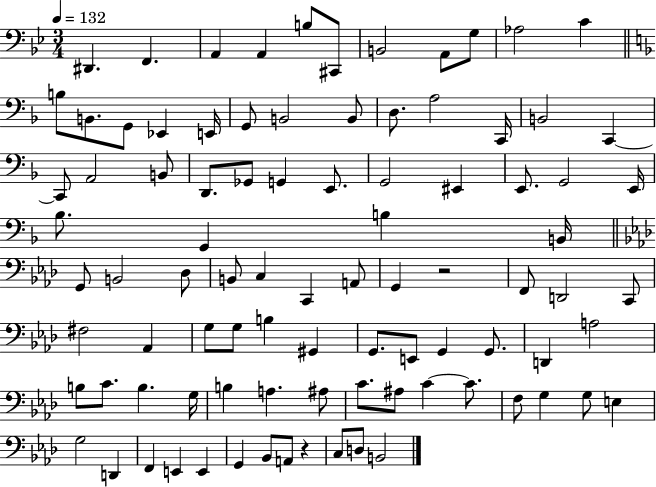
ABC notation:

X:1
T:
M:3/4
L:1/8
Q:1/4=132
K:Bb clef=bass
^D,,3 F,,3 | A,,2 A,,2 =B, ^C,, | =B,,4 A,, G, | _A,4 C2 ||
K:F clef=bass
=B, =B,,3/2 G,, _E,,2 =E,,/2 | G,, =B,,4 =B,, | D,3/2 A,4 C,,/2 | =B,,4 C,,2- |
C,, A,,4 =B,, | D,,3/2 _G,, =G,,2 E,,3/2 | G,,4 ^E,,2 | E,,3/2 G,,4 E,,/2 |
B,3/2 G,,2 =B,2 =B,,/2 ||
K:Fm clef=bass
G,, =B,,4 D, | =B,, C,2 C,,2 =A,, | G,,2 z4 | F,, =D,,4 C,, |
^F,4 A,,2 | G, G, =B,2 ^G,,2 | G,,3/2 =E,, G,,2 G,,3/2 | =D,,2 =A,4 |
=B, C3/2 =B,3 G,/2 | =B,2 =A,3 ^A, | C3/2 ^A, C2- C3/2 | F, G,2 G, =E,2 |
G,4 =D,,2 | F,,2 =E,,2 =E,,2 | G,,2 B,, =A,, z2 | C, =D, =B,,4 |]